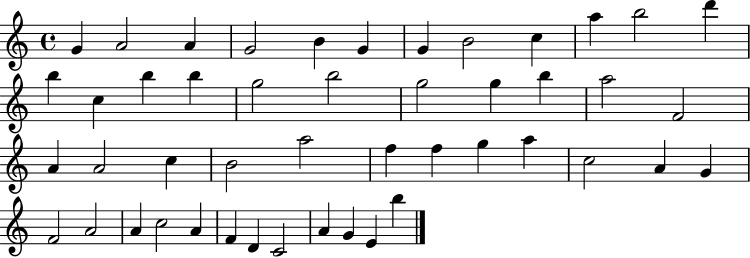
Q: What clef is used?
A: treble